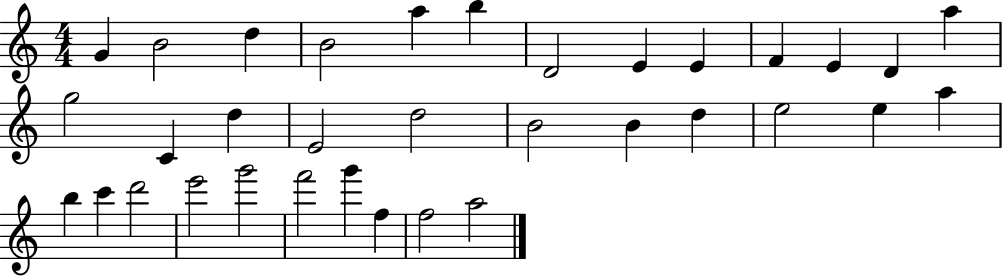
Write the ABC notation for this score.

X:1
T:
M:4/4
L:1/8
K:C
G2 B4 d2 | B4 a2 b2 | D4 E2 E2 | F2 E2 D2 a2 |
g4 C2 d2 | E4 d4 | B4 B2 d2 | e4 e2 a2 |
b2 c'2 d'4 | e'4 g'4 | f'4 g'2 f2 | f4 a4 |]